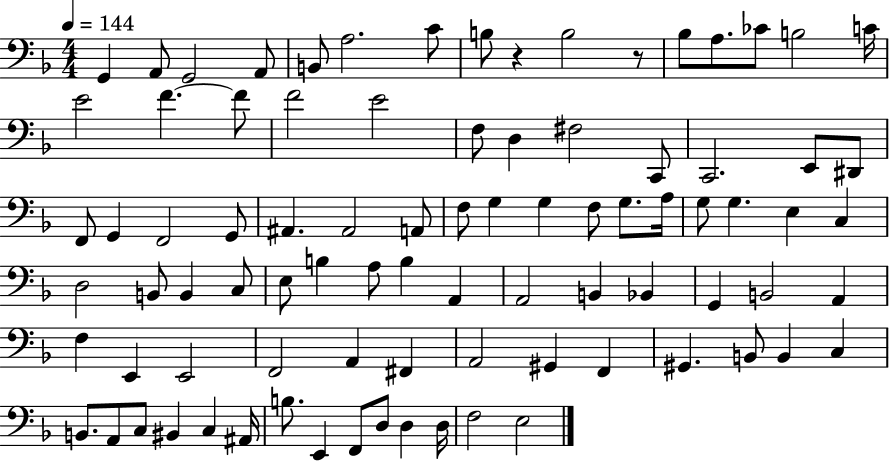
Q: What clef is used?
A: bass